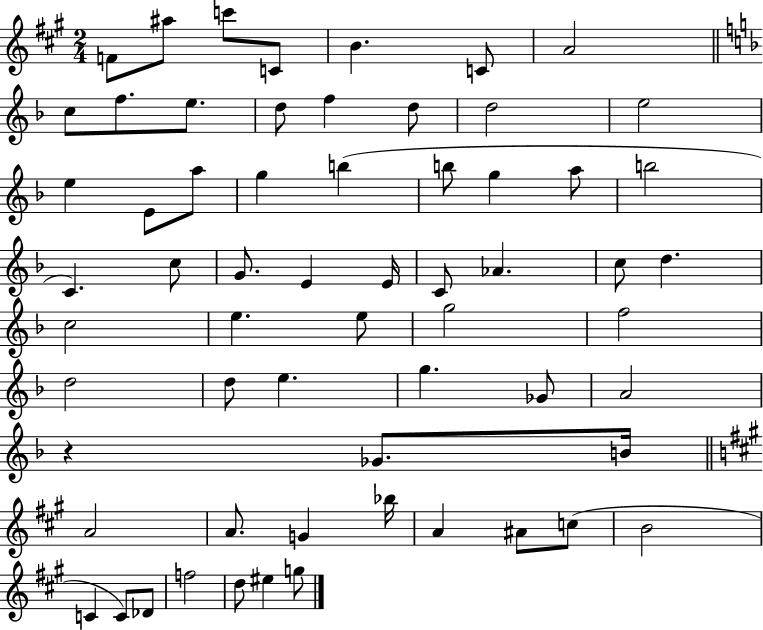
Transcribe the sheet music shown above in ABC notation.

X:1
T:
M:2/4
L:1/8
K:A
=F ^a =c' =C | B3 =C | A4 ||
K:F
c f3/2 e3/2 | d f2 d | d4 | e4 |
e2 E a | g2 (=b2 | =b g2 a | =b4 |
C3) c | G3/2 E2 E/2 | C _A3 | c d3 |
c4 | e3 e | g4 | f4 |
d4 | d e3 | g3 _G | A4 |
z2 _G3/2 =B/2 ||
K:A
A4 | A3/2 =G2 _b/2 | A2 ^A (=c | B4 |
=C2 =C) _D | =f4 | d ^e2 =g |]